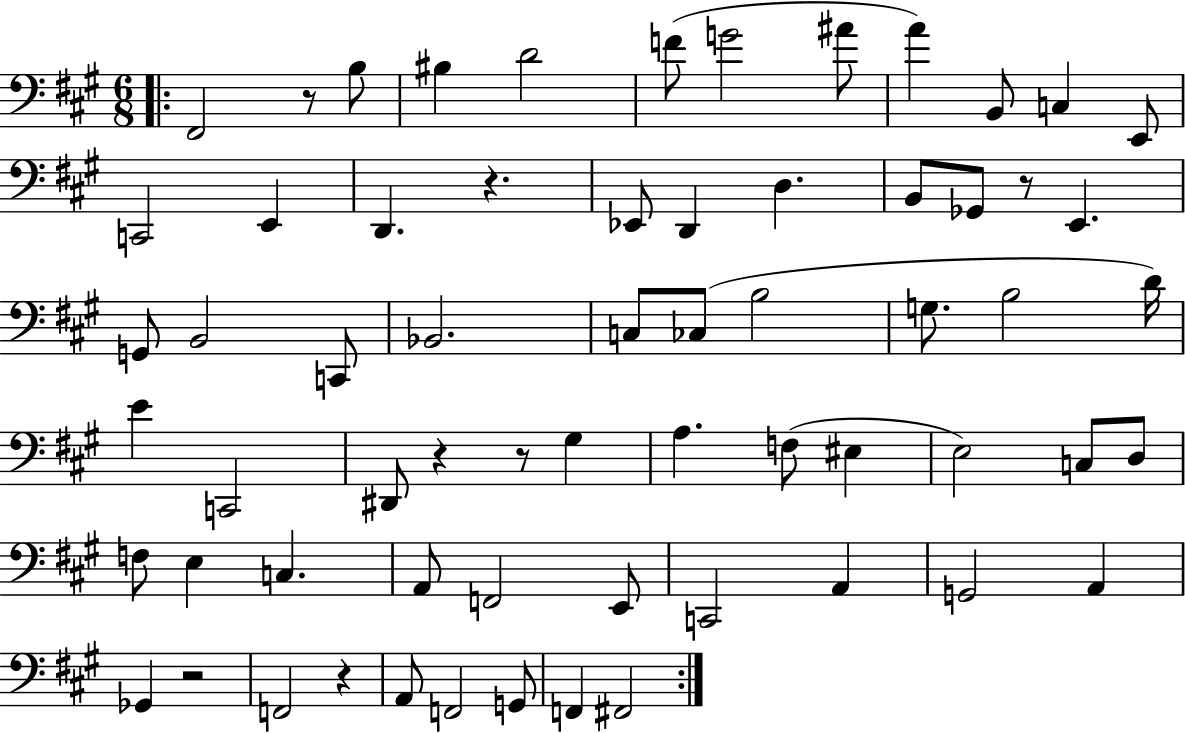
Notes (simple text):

F#2/h R/e B3/e B#3/q D4/h F4/e G4/h A#4/e A4/q B2/e C3/q E2/e C2/h E2/q D2/q. R/q. Eb2/e D2/q D3/q. B2/e Gb2/e R/e E2/q. G2/e B2/h C2/e Bb2/h. C3/e Cb3/e B3/h G3/e. B3/h D4/s E4/q C2/h D#2/e R/q R/e G#3/q A3/q. F3/e E#3/q E3/h C3/e D3/e F3/e E3/q C3/q. A2/e F2/h E2/e C2/h A2/q G2/h A2/q Gb2/q R/h F2/h R/q A2/e F2/h G2/e F2/q F#2/h